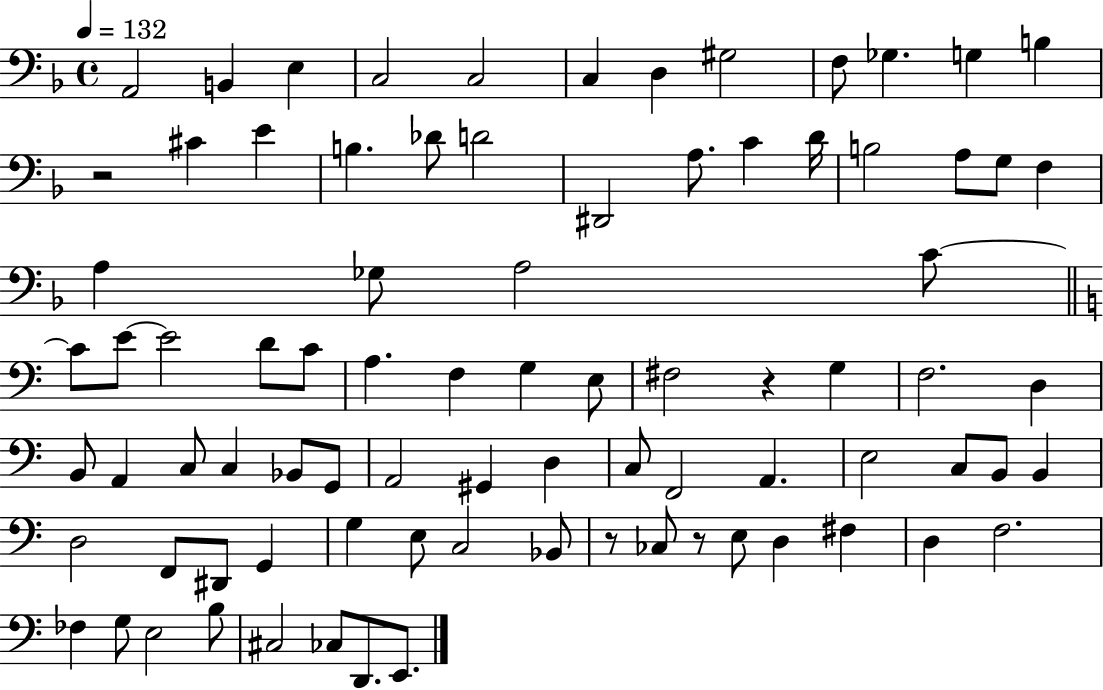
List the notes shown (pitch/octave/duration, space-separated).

A2/h B2/q E3/q C3/h C3/h C3/q D3/q G#3/h F3/e Gb3/q. G3/q B3/q R/h C#4/q E4/q B3/q. Db4/e D4/h D#2/h A3/e. C4/q D4/s B3/h A3/e G3/e F3/q A3/q Gb3/e A3/h C4/e C4/e E4/e E4/h D4/e C4/e A3/q. F3/q G3/q E3/e F#3/h R/q G3/q F3/h. D3/q B2/e A2/q C3/e C3/q Bb2/e G2/e A2/h G#2/q D3/q C3/e F2/h A2/q. E3/h C3/e B2/e B2/q D3/h F2/e D#2/e G2/q G3/q E3/e C3/h Bb2/e R/e Cb3/e R/e E3/e D3/q F#3/q D3/q F3/h. Fb3/q G3/e E3/h B3/e C#3/h Cb3/e D2/e. E2/e.